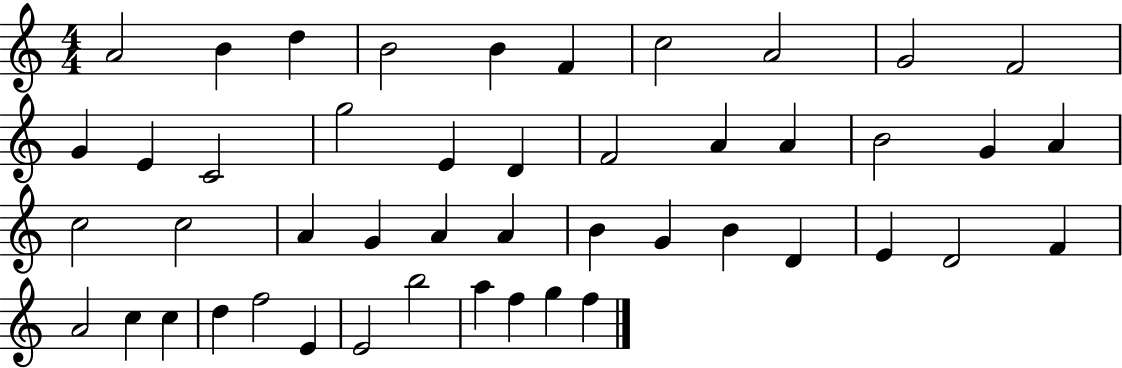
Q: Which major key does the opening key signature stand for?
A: C major